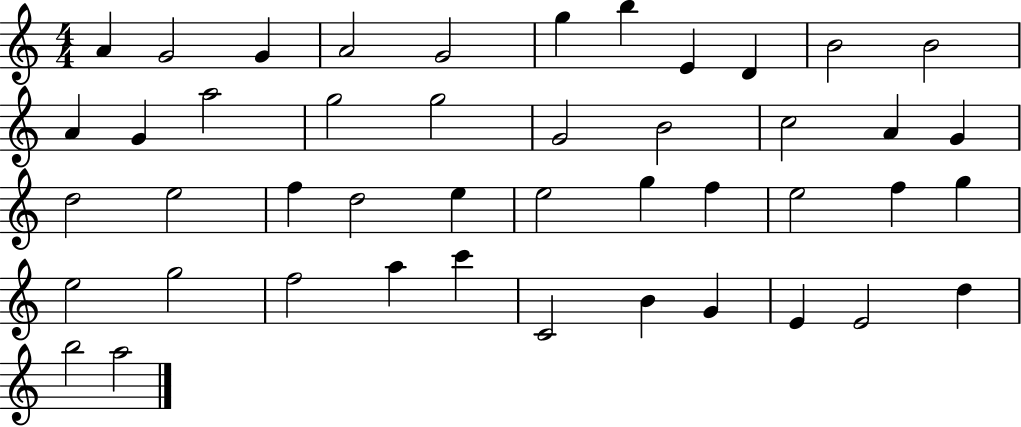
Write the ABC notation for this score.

X:1
T:
M:4/4
L:1/8
K:C
A2 G4 G2 | A4 G4 | g2 b2 E2 D2 | B4 B4 |
A2 G2 a4 | g4 g4 | G4 B4 | c4 A2 G2 |
d4 e4 | f2 d4 e2 | e4 g2 f2 | e4 f2 g2 |
e4 g4 | f4 a2 c'2 | C4 B2 G2 | E2 E4 d2 |
b4 a4 |]